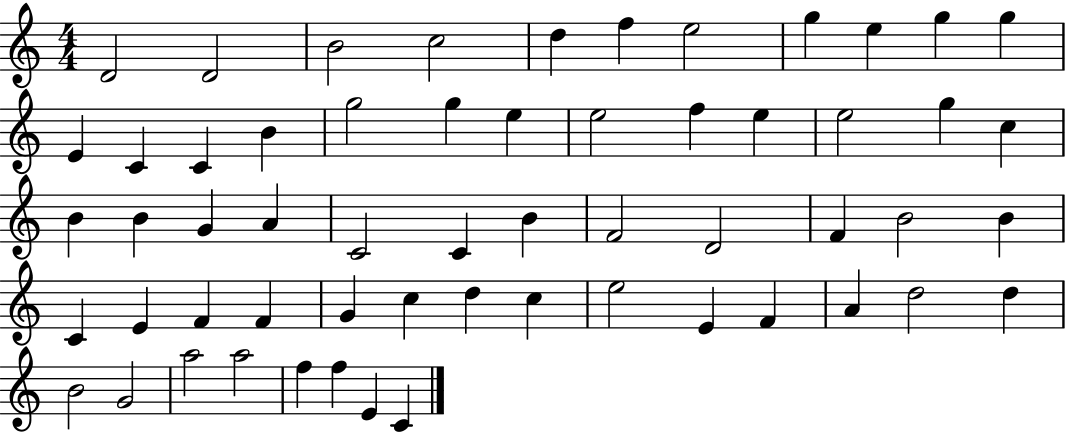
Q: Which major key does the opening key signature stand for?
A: C major